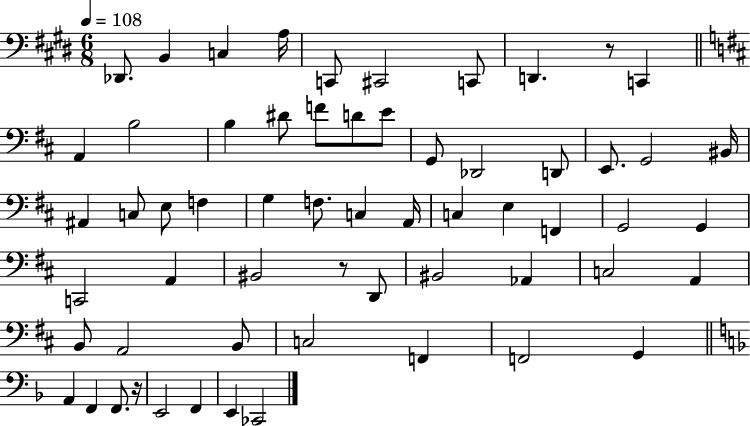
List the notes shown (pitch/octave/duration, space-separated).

Db2/e. B2/q C3/q A3/s C2/e C#2/h C2/e D2/q. R/e C2/q A2/q B3/h B3/q D#4/e F4/e D4/e E4/e G2/e Db2/h D2/e E2/e. G2/h B#2/s A#2/q C3/e E3/e F3/q G3/q F3/e. C3/q A2/s C3/q E3/q F2/q G2/h G2/q C2/h A2/q B#2/h R/e D2/e B#2/h Ab2/q C3/h A2/q B2/e A2/h B2/e C3/h F2/q F2/h G2/q A2/q F2/q F2/e. R/s E2/h F2/q E2/q Cb2/h